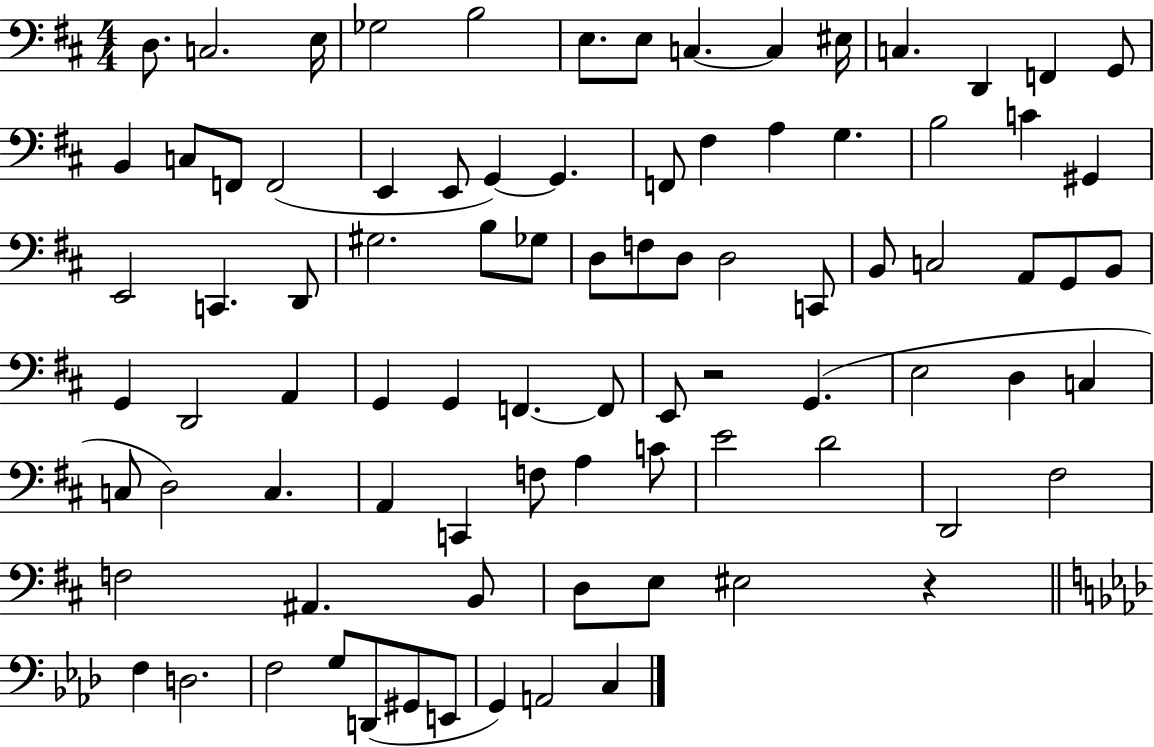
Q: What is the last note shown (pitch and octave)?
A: C3